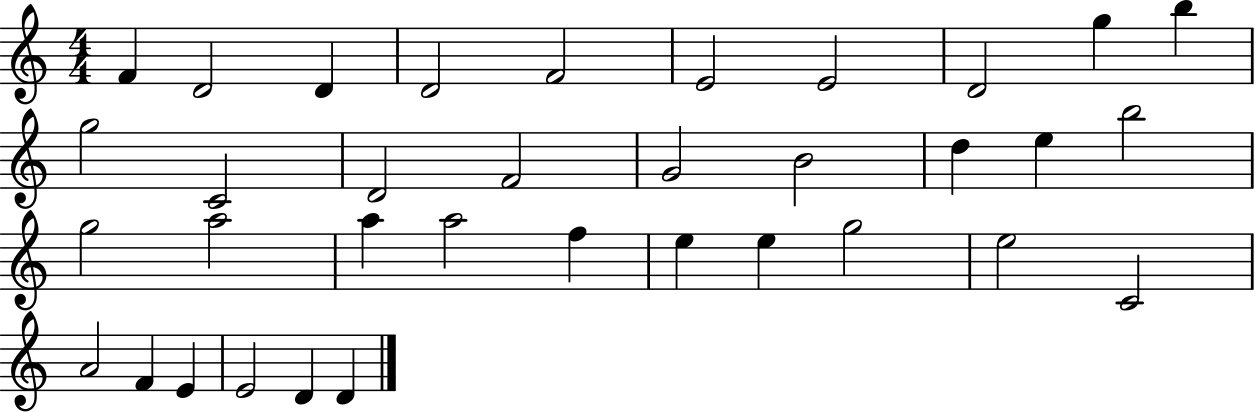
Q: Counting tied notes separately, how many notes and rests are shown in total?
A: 35